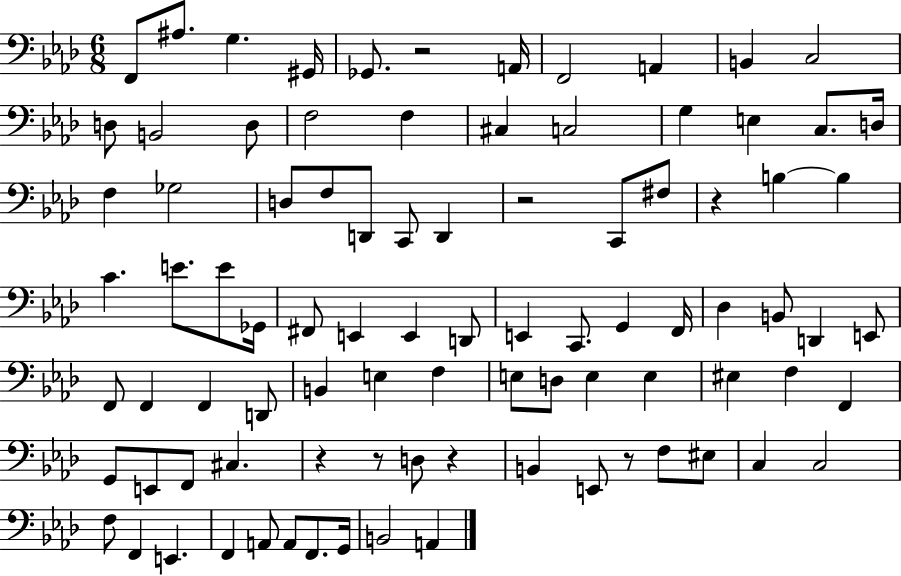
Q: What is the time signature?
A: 6/8